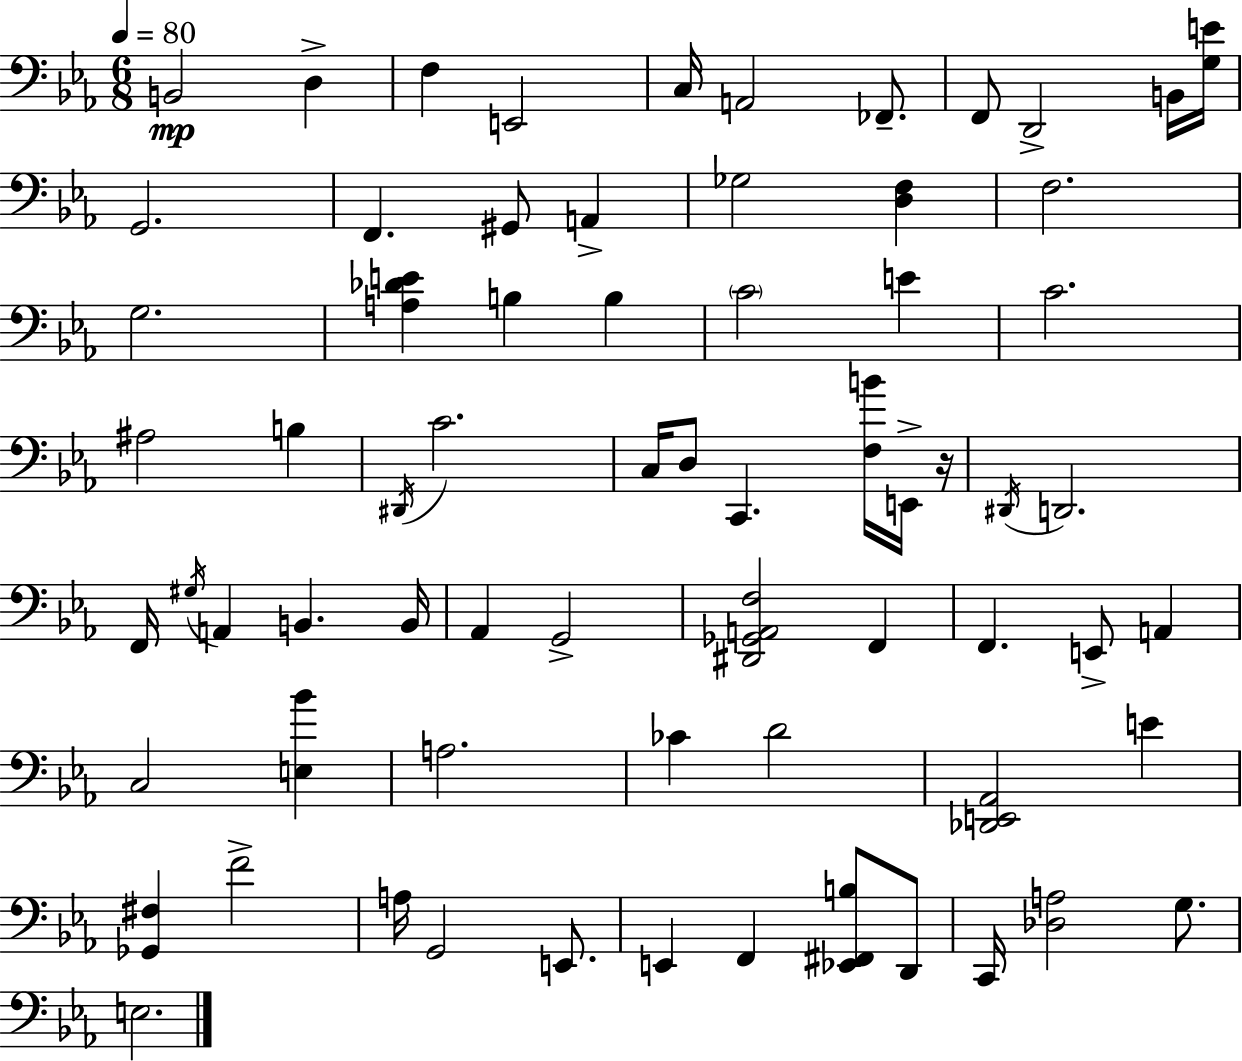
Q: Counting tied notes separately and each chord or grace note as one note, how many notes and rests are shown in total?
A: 69